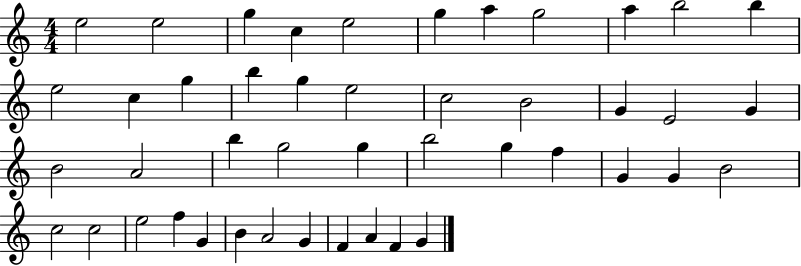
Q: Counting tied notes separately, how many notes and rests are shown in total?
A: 45